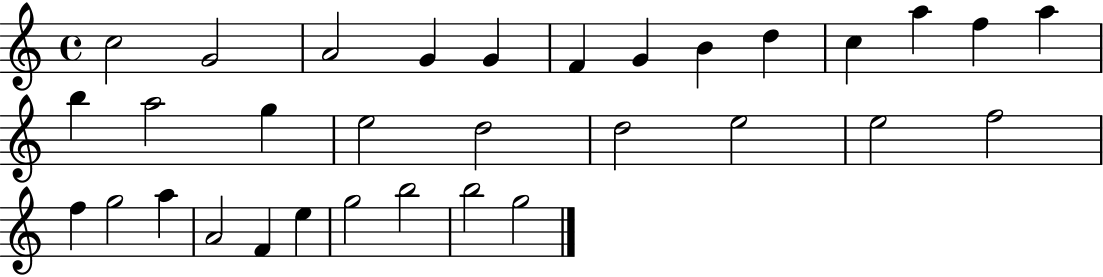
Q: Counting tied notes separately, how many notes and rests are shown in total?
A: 32